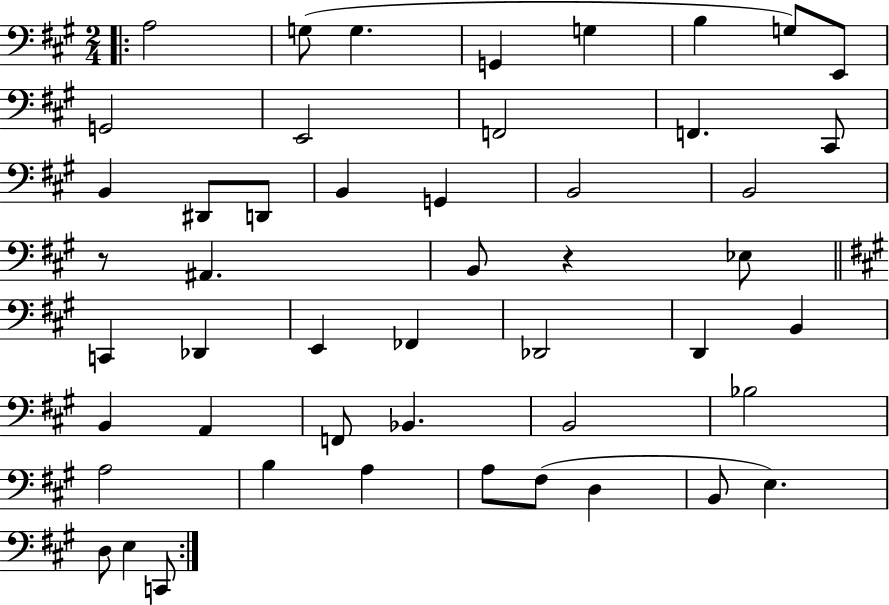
{
  \clef bass
  \numericTimeSignature
  \time 2/4
  \key a \major
  \repeat volta 2 { \bar ".|:" a2 | g8( g4. | g,4 g4 | b4 g8) e,8 | \break g,2 | e,2 | f,2 | f,4. cis,8 | \break b,4 dis,8 d,8 | b,4 g,4 | b,2 | b,2 | \break r8 ais,4. | b,8 r4 ees8 | \bar "||" \break \key a \major c,4 des,4 | e,4 fes,4 | des,2 | d,4 b,4 | \break b,4 a,4 | f,8 bes,4. | b,2 | bes2 | \break a2 | b4 a4 | a8 fis8( d4 | b,8 e4.) | \break d8 e4 c,8 | }
}